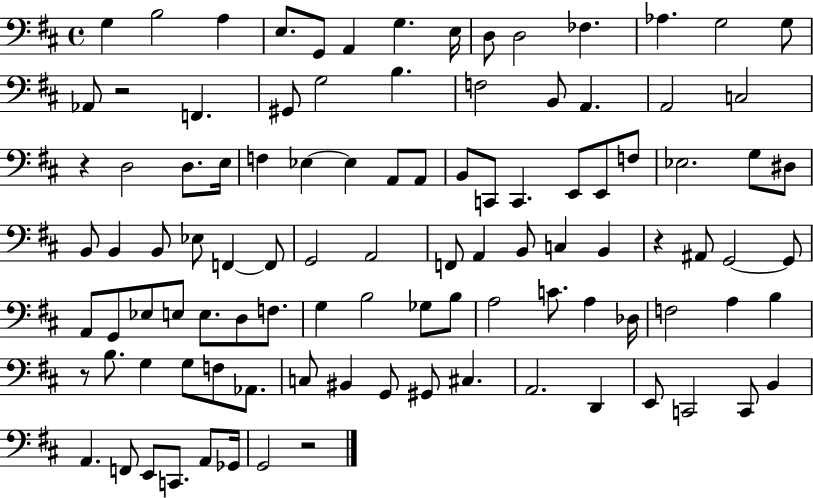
X:1
T:
M:C
L:1/8
K:D clef=bass
G,2 B,4 A,2 | E,3/2 G,, A,,2 G,3 E,/2 | D, D,4 _F,3 | _A,3 G,4 G, |
_A,, z4 =F,,3 | ^G,, =G,4 B,3 | =F,4 B,, A,,3 | A,,4 =C,4 |
z2 D,4 D,3/2 E,/2 | =F,2 _E,2- _E,2 A,, A,, | B,, =C,, =C,,3 E,, E,, =F, | _E,6 G, ^D, |
B,, B,,2 B,, _E, =F,,2- =F,, | G,,4 A,,4 | =F,, A,,2 B,, =C,2 B,,2 | z2 ^A,, G,,4- G,, |
A,, G,, _E, =E, =E,3/2 D, =F,3/2 | G,2 B,4 _G, B, | A,4 =C3/2 A,2 _D,/2 | =F,4 A,2 B,2 |
z B,3/2 G,2 G, =F, _A,,3/2 | =C, ^B,,2 G,, ^G,, ^C,3 | A,,6 D,,2 | E,, =C,,4 =C,, B,,2 |
A,,3 =F,, E,, =C,,3/2 A,, _G,,/2 | G,,4 z4 |]